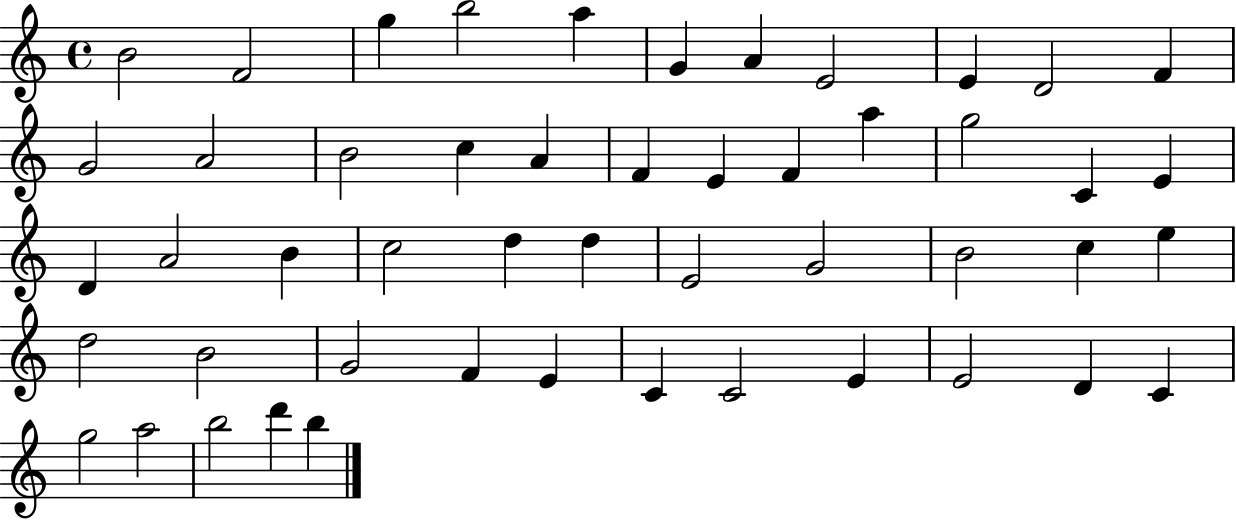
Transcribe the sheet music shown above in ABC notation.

X:1
T:
M:C
L:1/8
K:C
B4 F4 | g2 b4 a2 | G2 A2 E4 | E2 D4 F2 |
G4 A4 | B4 c2 A2 | F2 E2 F2 a2 | g4 C2 E2 |
D2 A4 B2 | c4 d2 d2 | E4 G4 | B4 c2 e2 |
d4 B4 | G4 F2 E2 | C2 C4 E2 | E4 D2 C2 |
g4 a4 | b4 d'2 b2 |]